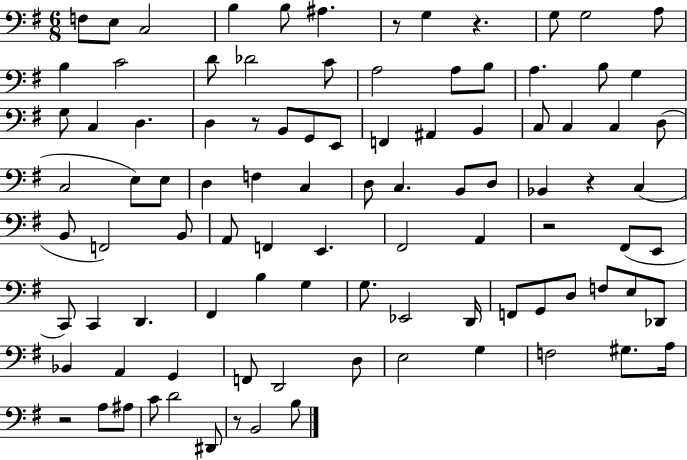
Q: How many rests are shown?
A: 7